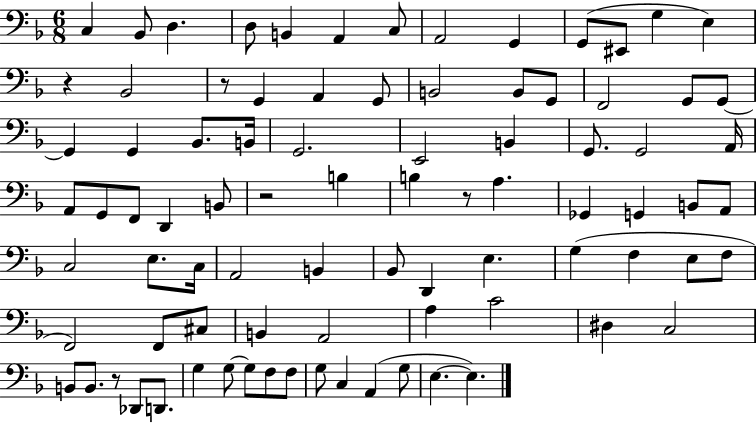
{
  \clef bass
  \numericTimeSignature
  \time 6/8
  \key f \major
  c4 bes,8 d4. | d8 b,4 a,4 c8 | a,2 g,4 | g,8( eis,8 g4 e4) | \break r4 bes,2 | r8 g,4 a,4 g,8 | b,2 b,8 g,8 | f,2 g,8 g,8~ | \break g,4 g,4 bes,8. b,16 | g,2. | e,2 b,4 | g,8. g,2 a,16 | \break a,8 g,8 f,8 d,4 b,8 | r2 b4 | b4 r8 a4. | ges,4 g,4 b,8 a,8 | \break c2 e8. c16 | a,2 b,4 | bes,8 d,4 e4. | g4( f4 e8 f8 | \break f,2) f,8 cis8 | b,4 a,2 | a4 c'2 | dis4 c2 | \break b,8 b,8. r8 des,8 d,8. | g4 g8~ g8 f8 f8 | g8 c4 a,4( g8 | e4.~ e4.) | \break \bar "|."
}